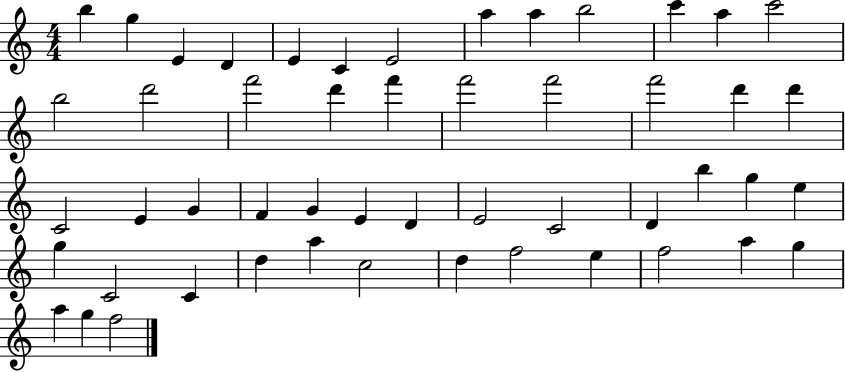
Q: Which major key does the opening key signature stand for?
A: C major